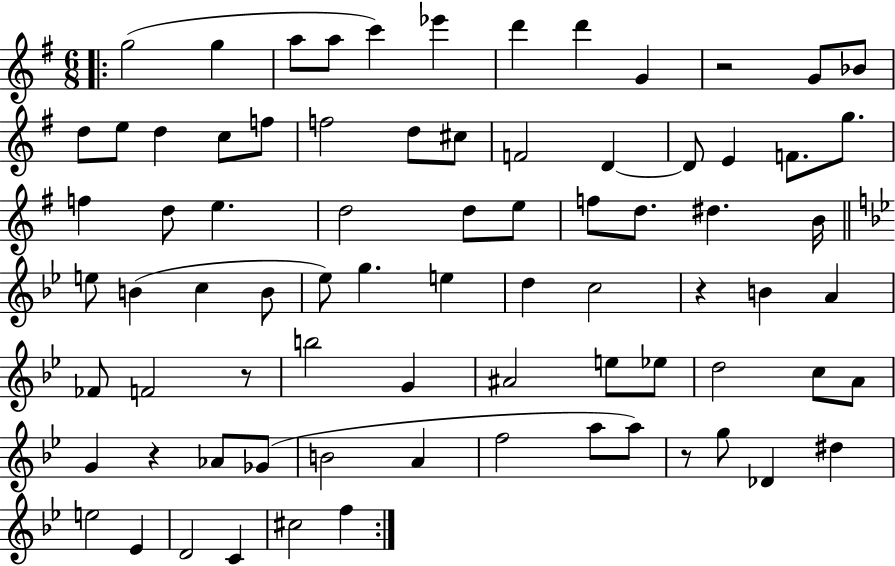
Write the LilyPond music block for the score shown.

{
  \clef treble
  \numericTimeSignature
  \time 6/8
  \key g \major
  \repeat volta 2 { \bar ".|:" g''2( g''4 | a''8 a''8 c'''4) ees'''4 | d'''4 d'''4 g'4 | r2 g'8 bes'8 | \break d''8 e''8 d''4 c''8 f''8 | f''2 d''8 cis''8 | f'2 d'4~ | d'8 e'4 f'8. g''8. | \break f''4 d''8 e''4. | d''2 d''8 e''8 | f''8 d''8. dis''4. b'16 | \bar "||" \break \key bes \major e''8 b'4( c''4 b'8 | ees''8) g''4. e''4 | d''4 c''2 | r4 b'4 a'4 | \break fes'8 f'2 r8 | b''2 g'4 | ais'2 e''8 ees''8 | d''2 c''8 a'8 | \break g'4 r4 aes'8 ges'8( | b'2 a'4 | f''2 a''8 a''8) | r8 g''8 des'4 dis''4 | \break e''2 ees'4 | d'2 c'4 | cis''2 f''4 | }
}